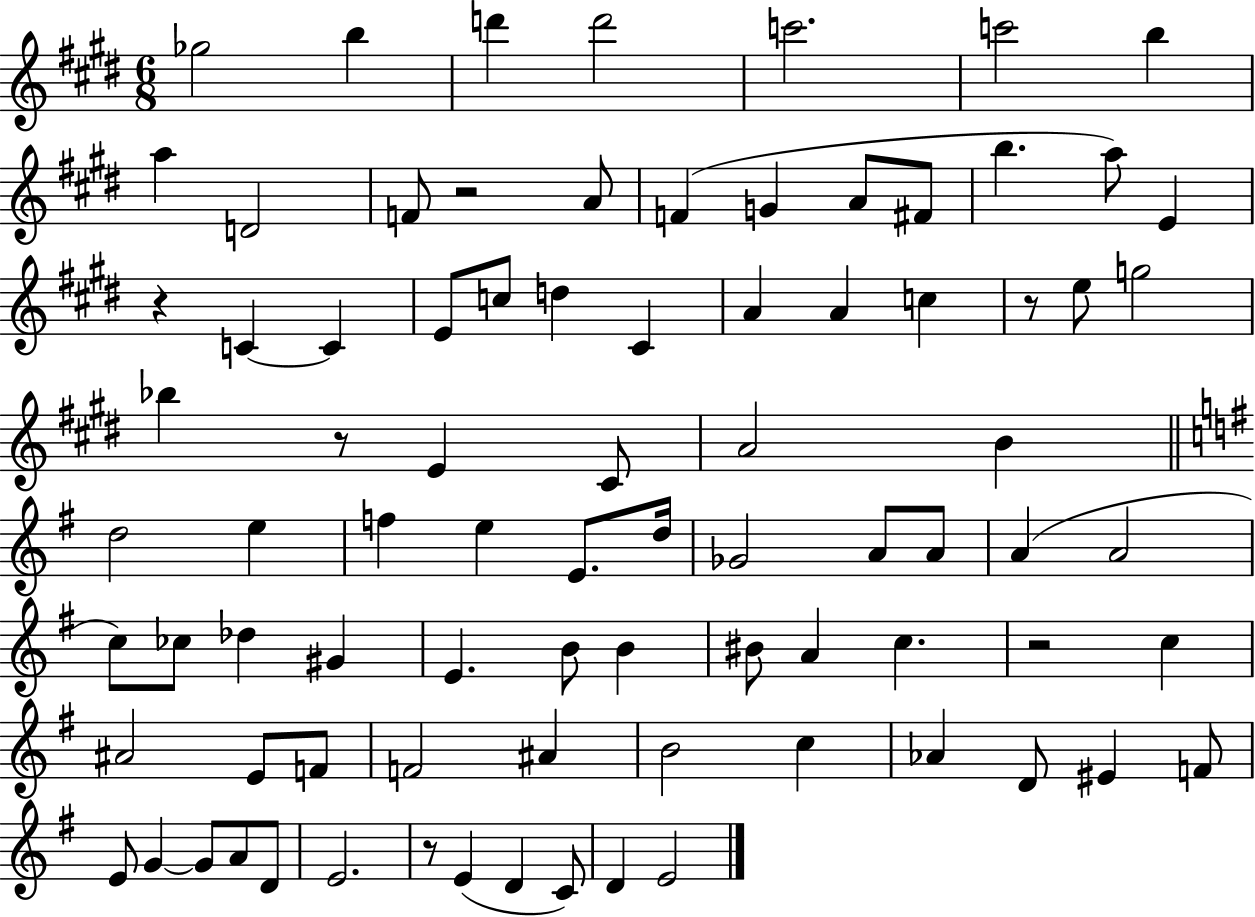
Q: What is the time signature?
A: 6/8